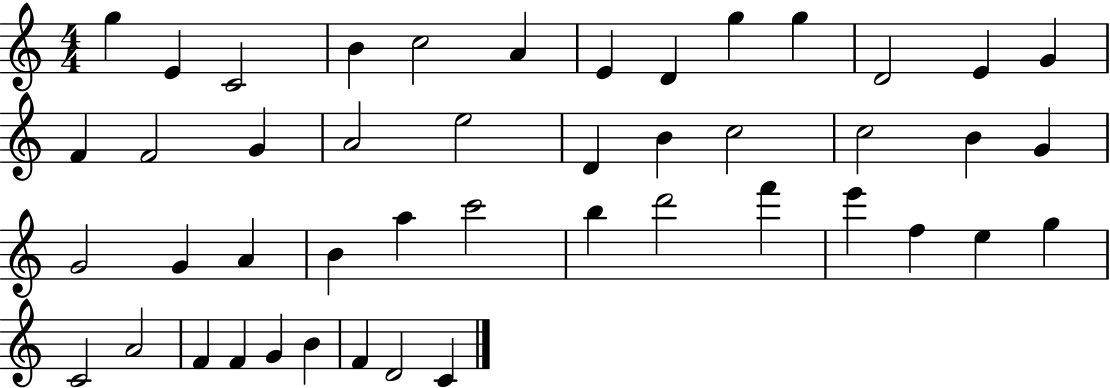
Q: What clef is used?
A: treble